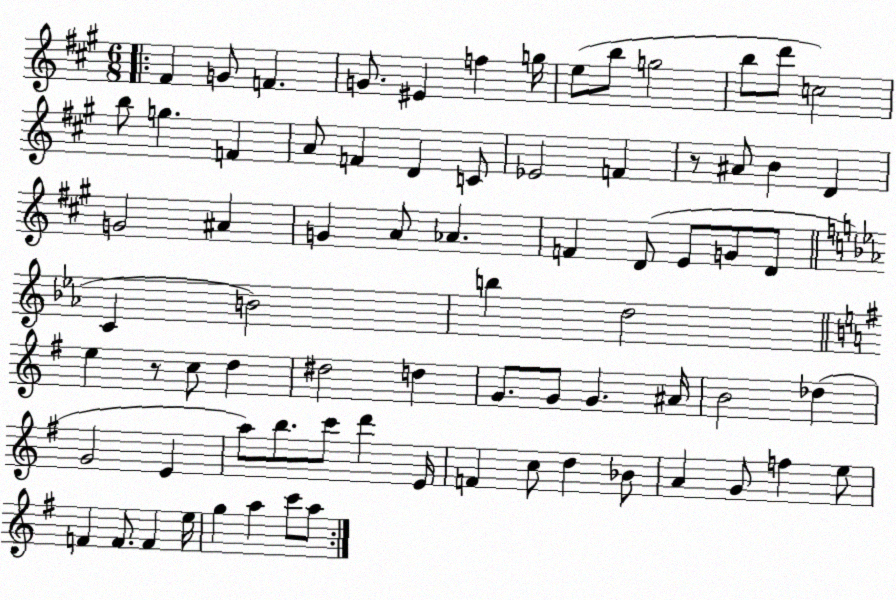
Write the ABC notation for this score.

X:1
T:
M:6/8
L:1/8
K:A
|: F2 =G =F3 | =G3/2 ^E2 =f2 =g/2 | (e b =g4 | b d' =c4) |
b =g3 =F2 | A =F2 D2 =C | _E4 =F2 | z ^A B2 D2 |
=G4 ^A2 | =G2 A _A3 | =F2 (D E =G D ||
K:Eb
C2 =B4) | =b2 d4 ||
K:G
e2 z c d2 | ^d4 =d2 | G3/2 G G3 ^A/2 | B4 (_d2 |
G4 E2 | a) b3/2 c' d'2 E/2 | =F2 c d2 _B | A2 G =f2 e |
=F2 =F3/2 =F2 e/2 | g2 a2 c' a :|